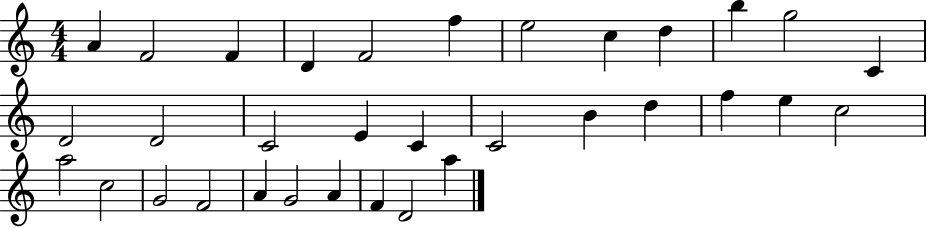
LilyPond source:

{
  \clef treble
  \numericTimeSignature
  \time 4/4
  \key c \major
  a'4 f'2 f'4 | d'4 f'2 f''4 | e''2 c''4 d''4 | b''4 g''2 c'4 | \break d'2 d'2 | c'2 e'4 c'4 | c'2 b'4 d''4 | f''4 e''4 c''2 | \break a''2 c''2 | g'2 f'2 | a'4 g'2 a'4 | f'4 d'2 a''4 | \break \bar "|."
}